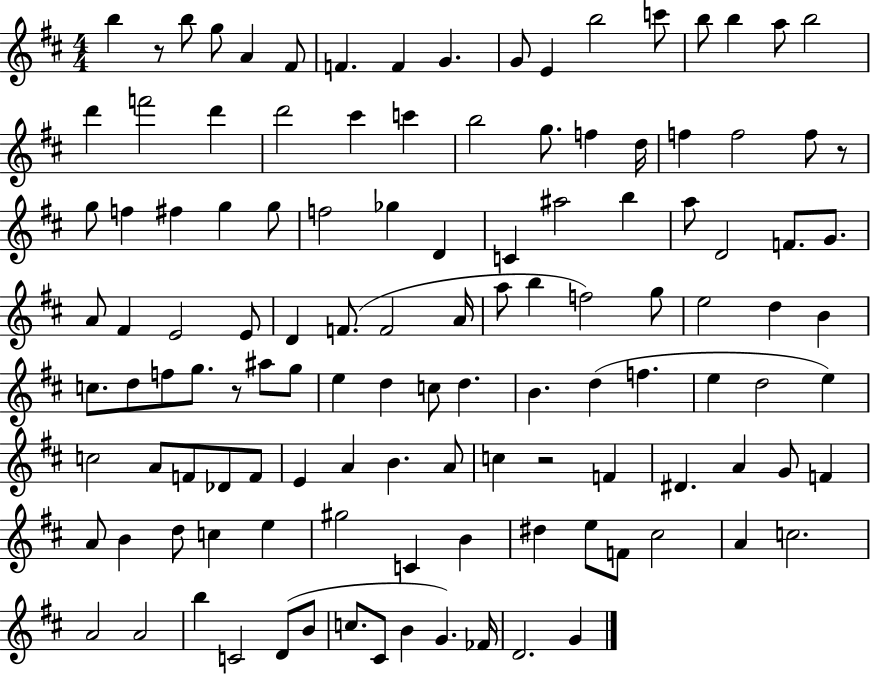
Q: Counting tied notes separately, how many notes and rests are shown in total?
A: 121